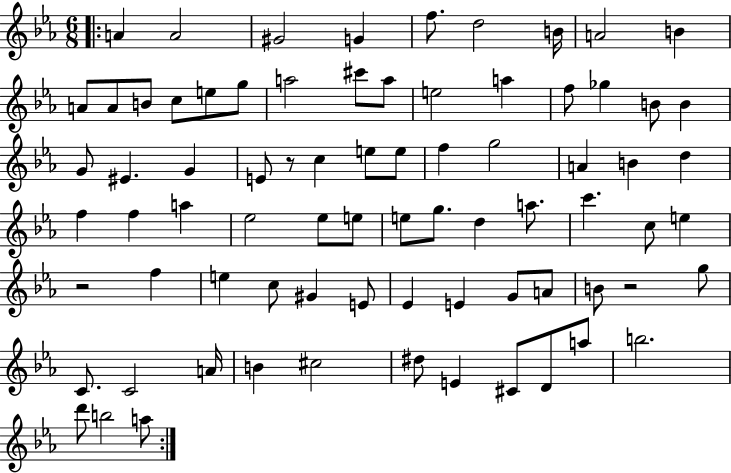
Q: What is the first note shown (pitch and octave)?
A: A4